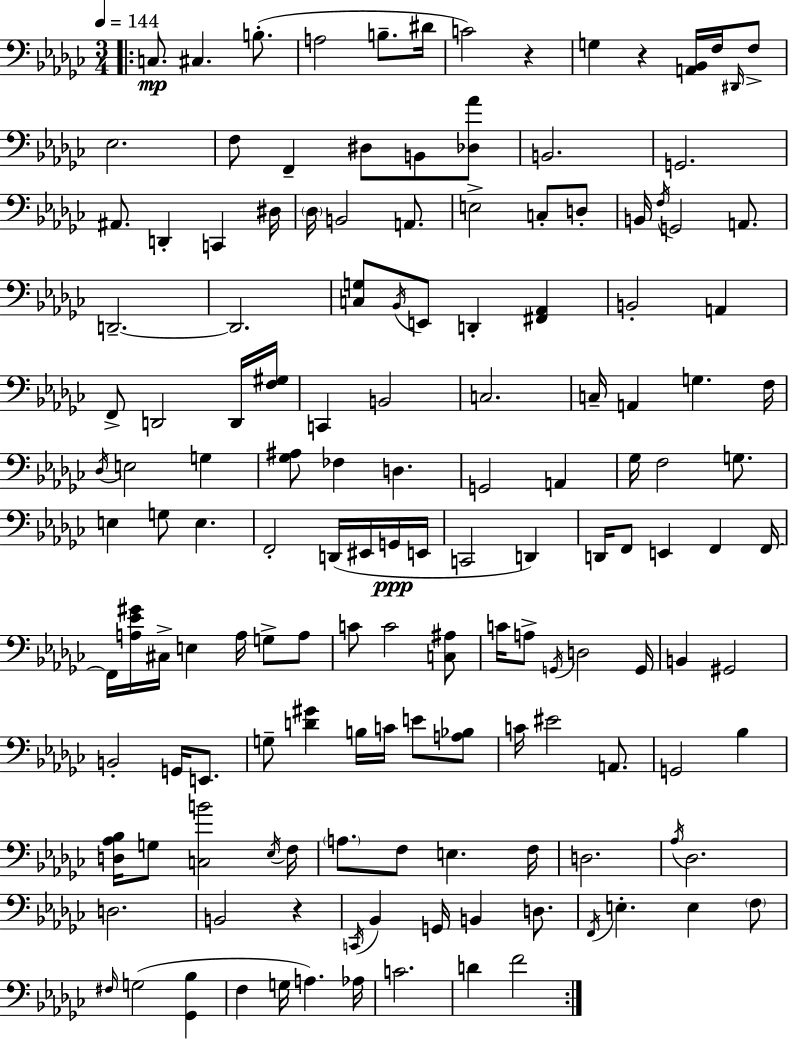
X:1
T:
M:3/4
L:1/8
Q:1/4=144
K:Ebm clef=bass
|: !mp!=C,3/2 ^C,3 (.=B,3/2 | =A,4 !tenuto!=B,3/2 ^D/2 | =C4) z2 | =G,2 z2 [=A,,B,,]/2 F,/2 {^D,,/2} !accent!F, |
E,6 | F, !tenuto!F,,2 ^D, =B,, [_D,A] | =B,,6 | =G,,6 |
^A,,3/2 .=D,,2 =C,,2 ^D,/2 | D,/2 =B,,4 =A,,3/2 | !accent!=E,4 .=C, .=D, | =B,,/2 {/F,/2} =G,,4 =A,,3/2 |
!tenuto!=D,,6- | =D,,6 | [=C,=G,] {/B,,/2} =E,, .=D,,2 [^F,,A,,]2 | .=B,,4 =A,,2 |
!accent!F,, =D,,4 =D,,/2 [F,^G,]/2 | =C,,2 =B,,4 | =C,6 | !tenuto!=C,/2 =A,,2 =G,3 F,/2 |
{/D,/2} =E,4 =G,2 | [G,^A,] _F,2 =D,3 | =G,,4 =A,,2 | G,/2 F,4 =G,3/2 |
=E,2 =G, =E,3 | .F,,4 (=D,,/2 ^E,,/2 !ppp!=G,,/2 =E,,/2 | =C,,4 =D,,2) | =D,,/2 F,, =E,,2 F,,2 F,,/2- |
F,,/2 [=A,E^G]/2 !accent!^C,/2 =E,2 =A,/2 !accent!=G, =A, | =C =C4 [=C,^A,] | =C/2 !accent!=A, {/=G,,/2} =D,4 =G,,/2 | =B,,2 ^G,,4 |
.=B,,4 =G,,/2 =E,,3/2 | !tenuto!=G, [=D^G]2 =B,/2 =C/2 =E [=A,_B,] | =C/2 ^E4 =A,,3/2 | =G,,4 B,2 |
[=D,A,B,]/2 =G, [=C,=B]4 {/E,/2} F,/2 | =A,3/2 F, =E,3 F,/2 | =D,6 | {/A,/2} D,6 |
=D,6 | =B,,4 z2 | {/=C,,/2} B,,2 =G,,/2 =B,,2 =D,3/2 | {/F,,/2} .=E,3 =E,2 F, |
{^F,/2} (=G,4 [_G,,B,]2 | F,2 =G,/2 =A,3) _A,/2 | =C6 | =D2 F4 :|